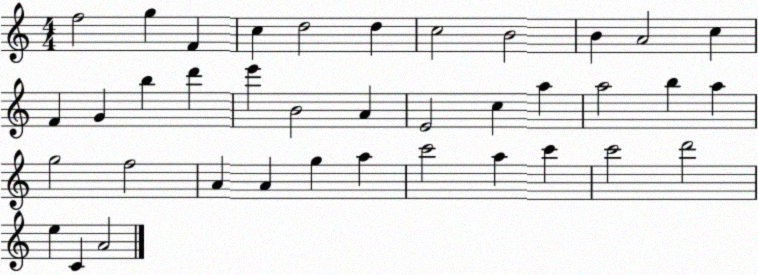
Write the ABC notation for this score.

X:1
T:
M:4/4
L:1/8
K:C
f4 g2 F2 | c2 d4 d2 | c4 B4 | B2 A4 c2 |
F2 G2 b2 d'2 | e'2 B4 A2 | E4 c2 a2 | a4 b2 a2 |
g4 f4 | A2 A2 g2 a2 | c'4 a2 c'2 | c'4 d'4 |
e2 C2 A4 |]